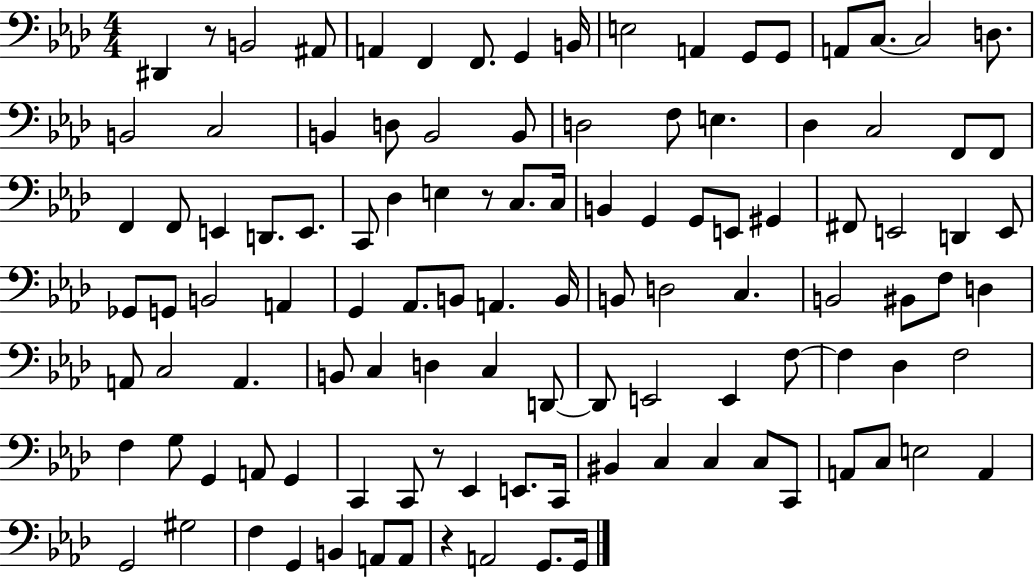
{
  \clef bass
  \numericTimeSignature
  \time 4/4
  \key aes \major
  dis,4 r8 b,2 ais,8 | a,4 f,4 f,8. g,4 b,16 | e2 a,4 g,8 g,8 | a,8 c8.~ c2 d8. | \break b,2 c2 | b,4 d8 b,2 b,8 | d2 f8 e4. | des4 c2 f,8 f,8 | \break f,4 f,8 e,4 d,8. e,8. | c,8 des4 e4 r8 c8. c16 | b,4 g,4 g,8 e,8 gis,4 | fis,8 e,2 d,4 e,8 | \break ges,8 g,8 b,2 a,4 | g,4 aes,8. b,8 a,4. b,16 | b,8 d2 c4. | b,2 bis,8 f8 d4 | \break a,8 c2 a,4. | b,8 c4 d4 c4 d,8~ | d,8 e,2 e,4 f8~ | f4 des4 f2 | \break f4 g8 g,4 a,8 g,4 | c,4 c,8 r8 ees,4 e,8. c,16 | bis,4 c4 c4 c8 c,8 | a,8 c8 e2 a,4 | \break g,2 gis2 | f4 g,4 b,4 a,8 a,8 | r4 a,2 g,8. g,16 | \bar "|."
}